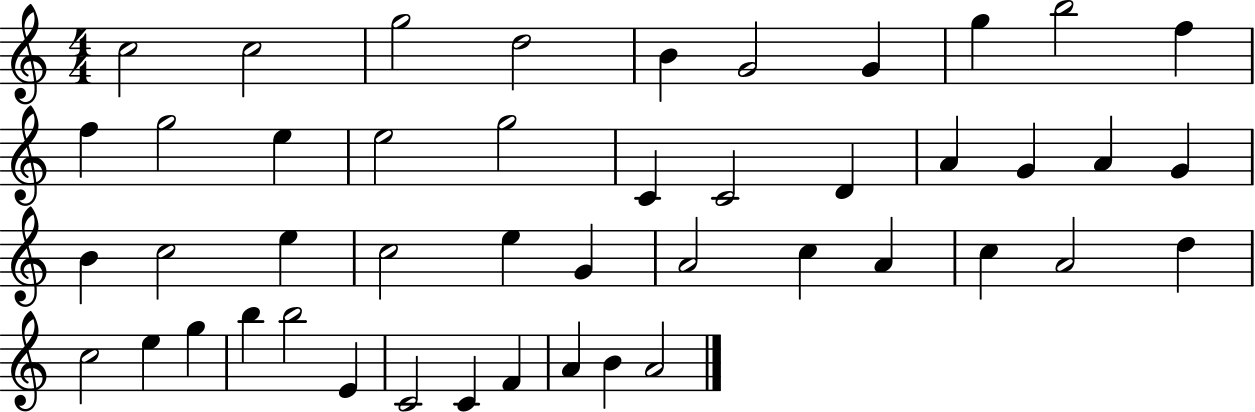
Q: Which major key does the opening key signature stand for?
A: C major